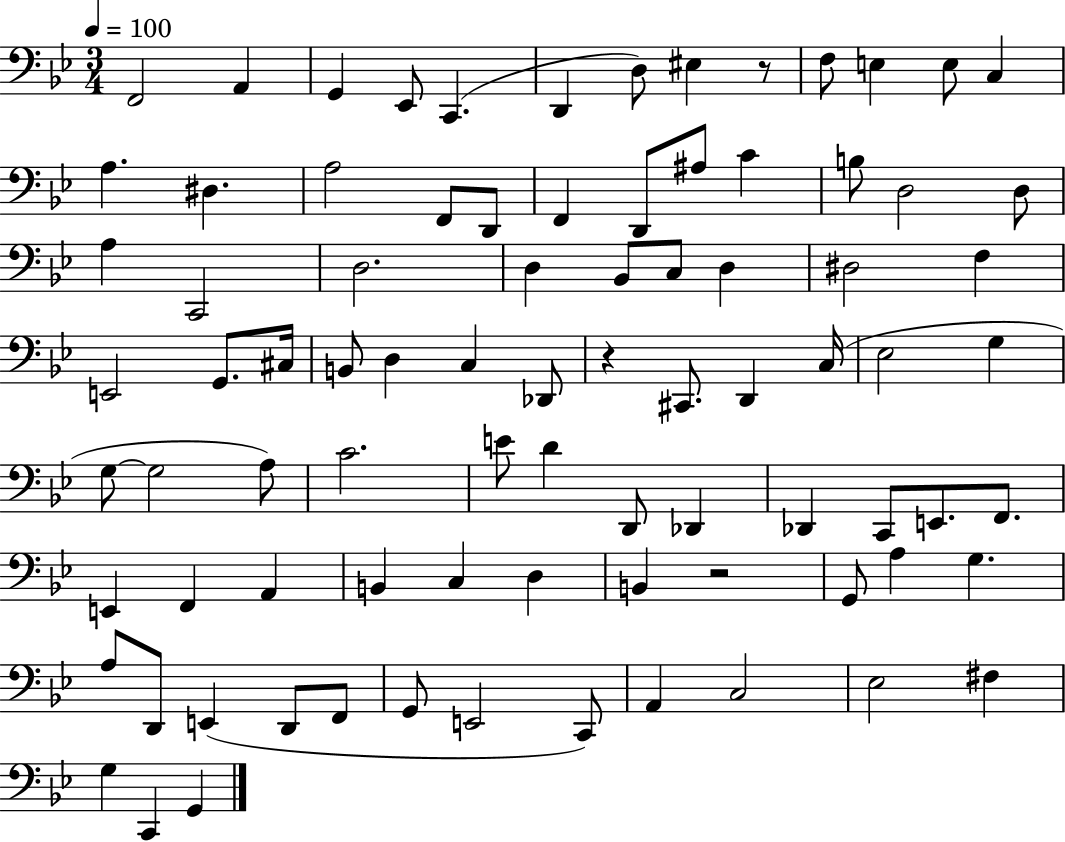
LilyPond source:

{
  \clef bass
  \numericTimeSignature
  \time 3/4
  \key bes \major
  \tempo 4 = 100
  f,2 a,4 | g,4 ees,8 c,4.( | d,4 d8) eis4 r8 | f8 e4 e8 c4 | \break a4. dis4. | a2 f,8 d,8 | f,4 d,8 ais8 c'4 | b8 d2 d8 | \break a4 c,2 | d2. | d4 bes,8 c8 d4 | dis2 f4 | \break e,2 g,8. cis16 | b,8 d4 c4 des,8 | r4 cis,8. d,4 c16( | ees2 g4 | \break g8~ g2 a8) | c'2. | e'8 d'4 d,8 des,4 | des,4 c,8 e,8. f,8. | \break e,4 f,4 a,4 | b,4 c4 d4 | b,4 r2 | g,8 a4 g4. | \break a8 d,8 e,4( d,8 f,8 | g,8 e,2 c,8) | a,4 c2 | ees2 fis4 | \break g4 c,4 g,4 | \bar "|."
}